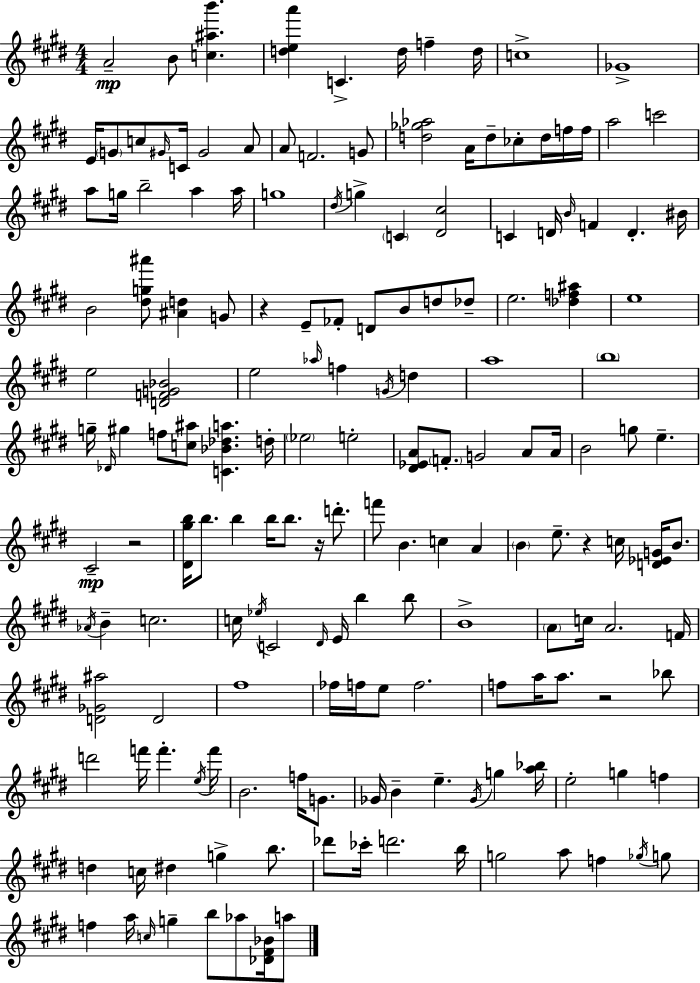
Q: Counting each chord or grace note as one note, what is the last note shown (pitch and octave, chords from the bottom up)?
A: A5